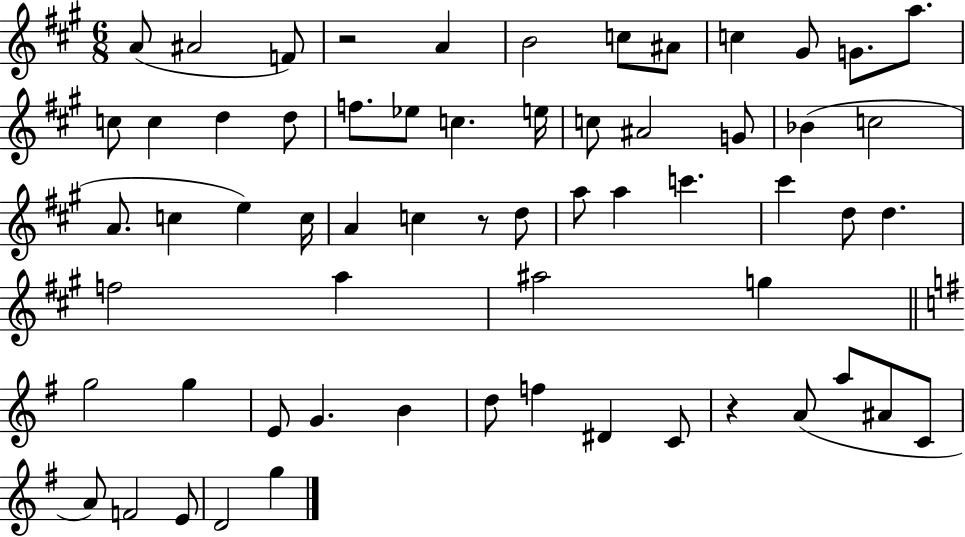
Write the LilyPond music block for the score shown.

{
  \clef treble
  \numericTimeSignature
  \time 6/8
  \key a \major
  a'8( ais'2 f'8) | r2 a'4 | b'2 c''8 ais'8 | c''4 gis'8 g'8. a''8. | \break c''8 c''4 d''4 d''8 | f''8. ees''8 c''4. e''16 | c''8 ais'2 g'8 | bes'4( c''2 | \break a'8. c''4 e''4) c''16 | a'4 c''4 r8 d''8 | a''8 a''4 c'''4. | cis'''4 d''8 d''4. | \break f''2 a''4 | ais''2 g''4 | \bar "||" \break \key e \minor g''2 g''4 | e'8 g'4. b'4 | d''8 f''4 dis'4 c'8 | r4 a'8( a''8 ais'8 c'8 | \break a'8) f'2 e'8 | d'2 g''4 | \bar "|."
}